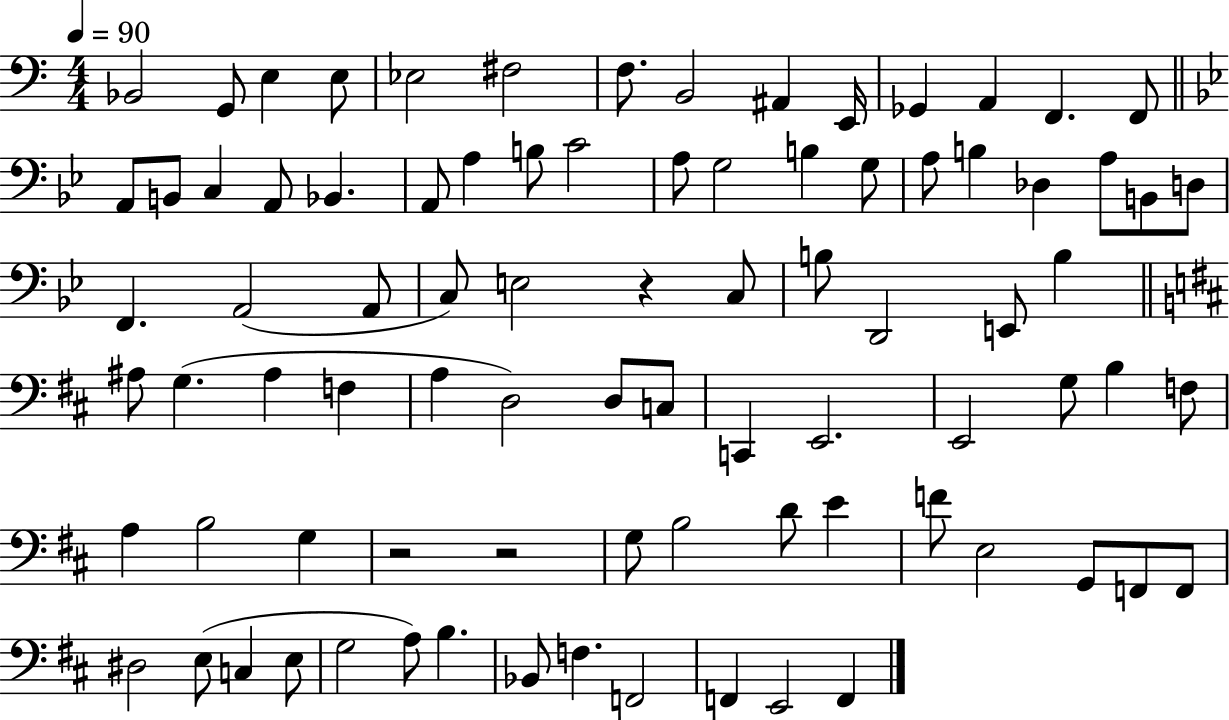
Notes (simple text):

Bb2/h G2/e E3/q E3/e Eb3/h F#3/h F3/e. B2/h A#2/q E2/s Gb2/q A2/q F2/q. F2/e A2/e B2/e C3/q A2/e Bb2/q. A2/e A3/q B3/e C4/h A3/e G3/h B3/q G3/e A3/e B3/q Db3/q A3/e B2/e D3/e F2/q. A2/h A2/e C3/e E3/h R/q C3/e B3/e D2/h E2/e B3/q A#3/e G3/q. A#3/q F3/q A3/q D3/h D3/e C3/e C2/q E2/h. E2/h G3/e B3/q F3/e A3/q B3/h G3/q R/h R/h G3/e B3/h D4/e E4/q F4/e E3/h G2/e F2/e F2/e D#3/h E3/e C3/q E3/e G3/h A3/e B3/q. Bb2/e F3/q. F2/h F2/q E2/h F2/q